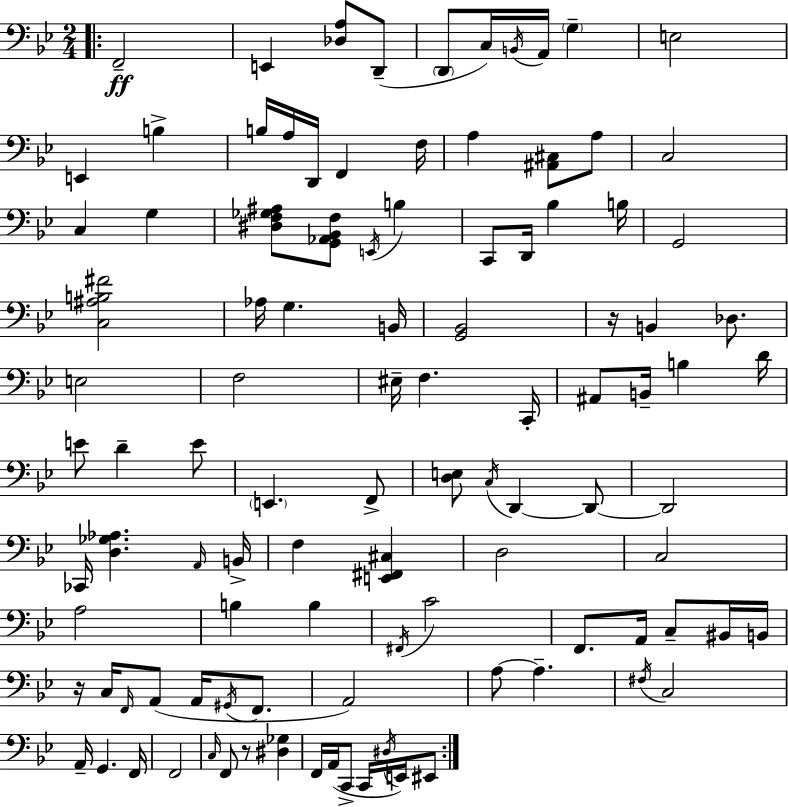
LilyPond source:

{
  \clef bass
  \numericTimeSignature
  \time 2/4
  \key g \minor
  \repeat volta 2 { \bar ".|:" f,2--\ff | e,4 <des a>8 d,8--( | \parenthesize d,8 c16) \acciaccatura { b,16 } a,16 \parenthesize g4-- | e2 | \break e,4 b4-> | b16 a16 d,16 f,4 f16 | a4 <ais, cis>8 a8 | c2 | \break c4 g4 | <dis f ges ais>8 <g, aes, bes, f>8 \acciaccatura { e,16 } b4 | c,8 d,16 bes4 b16 | g,2 | \break <c ais b fis'>2 | aes16 g4. b,16 | <g, bes,>2 | r16 b,4 des8. | \break e2 | f2 | eis16-- f4. c,16-. | ais,8 b,16-- b4 d'16 | \break e'8 d'4-- e'8 | \parenthesize e,4. f,8-> | <d e>8 \acciaccatura { c16 } d,4~ d,8~ | d,2 | \break ces,16 <d ges aes>4. \grace { a,16 } b,16-> | f4 <e, fis, cis>4 | d2 | c2 | \break a2 | b4 b4 | \acciaccatura { fis,16 } c'2 | f,8. a,16 c8-- bis,16 b,16 | \break r16 c16 \grace { f,16 } a,8( a,16 \acciaccatura { gis,16 } f,8. | a,2) | a8~ a4.-- | \acciaccatura { fis16 } c2 | \break a,16-- g,4. f,16 | f,2 | \grace { c16 } f,8 r8 <dis ges>4 | f,16 a,16( c,8-> c,16 \acciaccatura { dis16 } e,16) eis,8 | \break }
}